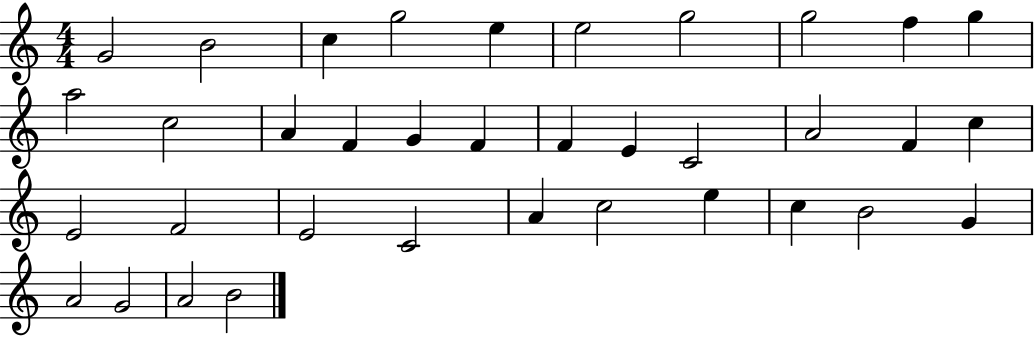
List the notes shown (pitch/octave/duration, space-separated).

G4/h B4/h C5/q G5/h E5/q E5/h G5/h G5/h F5/q G5/q A5/h C5/h A4/q F4/q G4/q F4/q F4/q E4/q C4/h A4/h F4/q C5/q E4/h F4/h E4/h C4/h A4/q C5/h E5/q C5/q B4/h G4/q A4/h G4/h A4/h B4/h